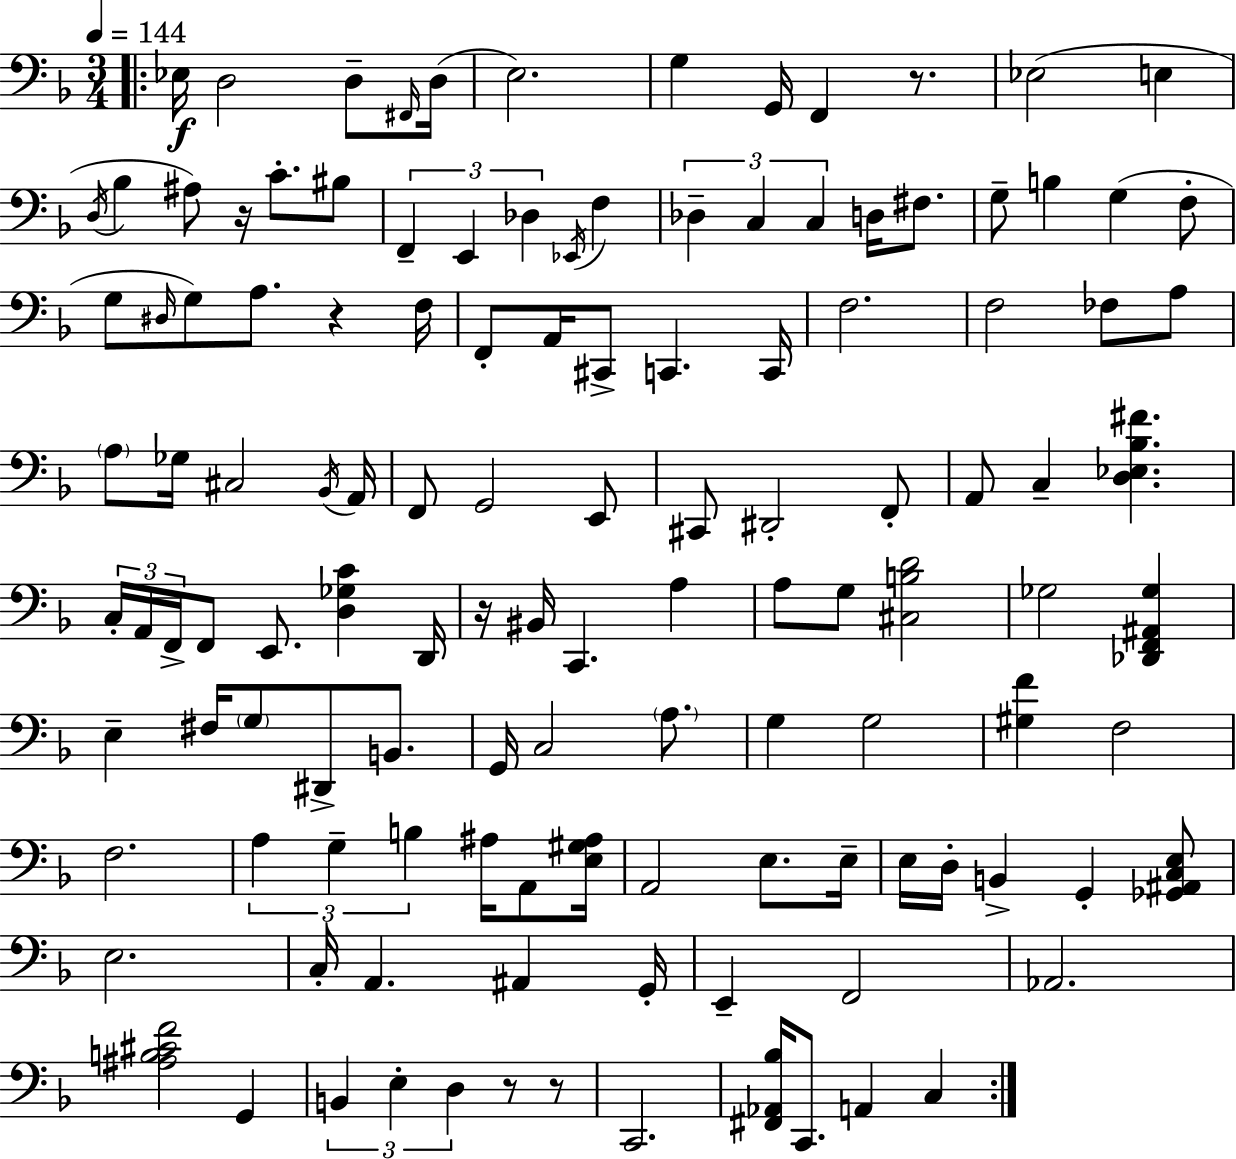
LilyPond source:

{
  \clef bass
  \numericTimeSignature
  \time 3/4
  \key d \minor
  \tempo 4 = 144
  \repeat volta 2 { \bar ".|:" ees16\f d2 d8-- \grace { fis,16 }( d16 | e2.) | g4 g,16 f,4 r8. | ees2( e4 | \break \acciaccatura { d16 } bes4 ais8) r16 c'8.-. bis8 | \tuplet 3/2 { f,4-- e,4 des4 } \acciaccatura { ees,16 } f4 | \tuplet 3/2 { des4-- c4 c4 } d16 fis8. | g8-- b4 g4( f8-. | \break g8 \grace { dis16 }) g8 a8. r4 f16 | f,8-. a,16 cis,8-> c,4. c,16 | f2. | f2 fes8 a8 | \break \parenthesize a8 ges16 cis2 \acciaccatura { bes,16 } a,16 | f,8 g,2 e,8 | cis,8 dis,2-. f,8-. | a,8 c4-- <d ees bes fis'>4. | \break \tuplet 3/2 { c16-. a,16 f,16-> } f,8 e,8. <d ges c'>4 d,16 | r16 bis,16 c,4. a4 | a8 g8 <cis b d'>2 | ges2 <des, f, ais, ges>4 | \break e4-- fis16 \parenthesize g8 dis,8-> b,8. | g,16 c2 \parenthesize a8. | g4 g2 | <gis f'>4 f2 | \break f2. | \tuplet 3/2 { a4 g4-- b4 } ais16 a,8 <e gis ais>16 | a,2 e8. e16-- | e16 d16-. b,4-> g,4-. <ges, ais, c e>8 | \break e2. | c16-. a,4. ais,4 g,16-. | e,4-- f,2 | aes,2. | \break <ais b cis' f'>2 g,4 | \tuplet 3/2 { b,4 e4-. d4 } r8 r8 | c,2. | <fis, aes, bes>16 c,8. a,4 c4 | \break }
}